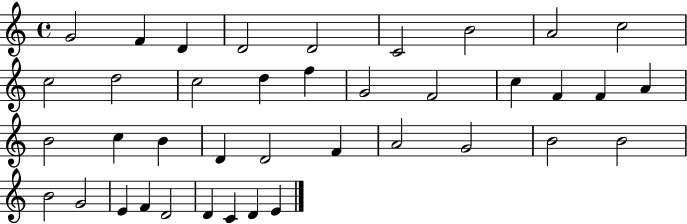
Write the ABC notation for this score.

X:1
T:
M:C
L:1/8
K:C
G4 F2 D2 | D4 D4 | C4 B4 | A4 c4 |
c4 d4 | c4 d2 f2 | G4 F4 | c2 F2 F2 A2 |
B4 c2 B2 | D2 D4 F2 | A4 G4 | B4 B4 |
B4 G4 | E2 F2 D4 | D2 C2 D2 E2 |]